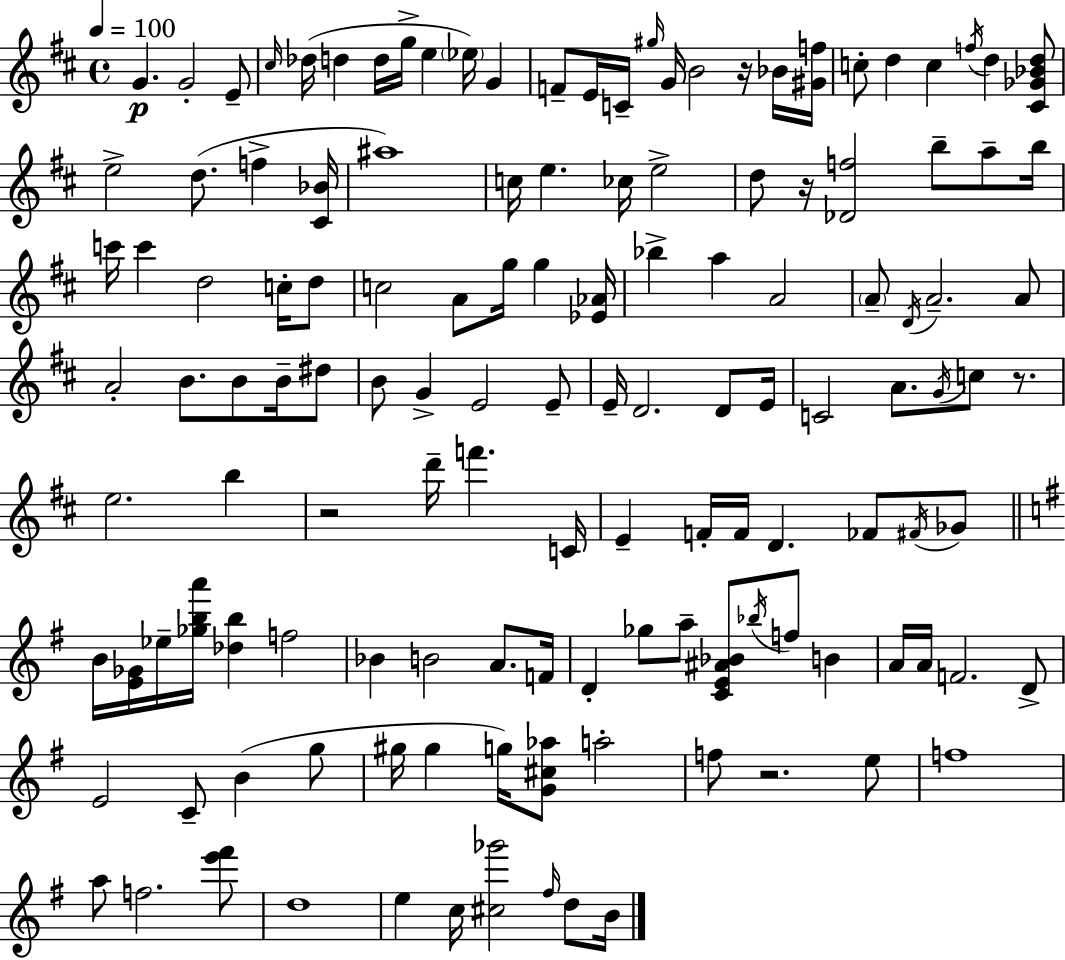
G4/q. G4/h E4/e {C#5/s} Db5/s D5/q D5/s G5/s E5/q Eb5/s G4/q F4/e E4/s C4/s {G#5/s} G4/s B4/h R/s Bb4/s [G#4,F5]/s C5/e D5/q C5/q {F5/s} D5/q [C#4,Gb4,Bb4,D5]/e E5/h D5/e. F5/q [C#4,Bb4]/s A#5/w C5/s E5/q. Cb5/s E5/h D5/e R/s [Db4,F5]/h B5/e A5/e B5/s C6/s C6/q D5/h C5/s D5/e C5/h A4/e G5/s G5/q [Eb4,Ab4]/s Bb5/q A5/q A4/h A4/e {D4/s} A4/h. A4/e A4/h B4/e. B4/e B4/s D#5/e B4/e G4/q E4/h E4/e E4/s D4/h. D4/e E4/s C4/h A4/e. {G4/s} C5/e R/e. E5/h. B5/q R/h D6/s F6/q. C4/s E4/q F4/s F4/s D4/q. Fb4/e {F#4/s} Gb4/e B4/s [E4,Gb4]/s Eb5/s [Gb5,B5,A6]/s [Db5,B5]/q F5/h Bb4/q B4/h A4/e. F4/s D4/q Gb5/e A5/e [C4,E4,A#4,Bb4]/e {Bb5/s} F5/e B4/q A4/s A4/s F4/h. D4/e E4/h C4/e B4/q G5/e G#5/s G#5/q G5/s [G4,C#5,Ab5]/e A5/h F5/e R/h. E5/e F5/w A5/e F5/h. [E6,F#6]/e D5/w E5/q C5/s [C#5,Gb6]/h {F#5/s} D5/e B4/s